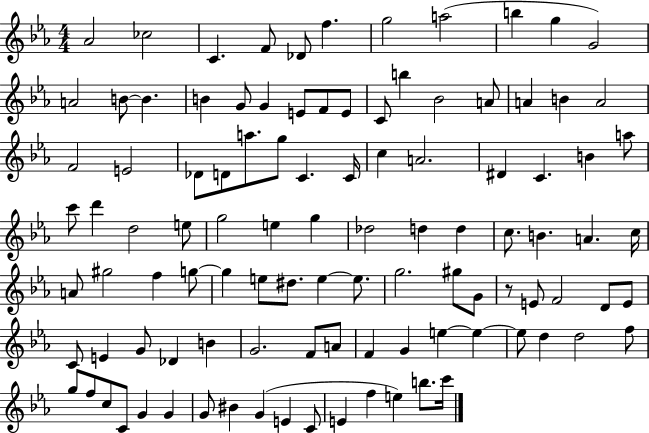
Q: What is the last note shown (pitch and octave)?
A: C6